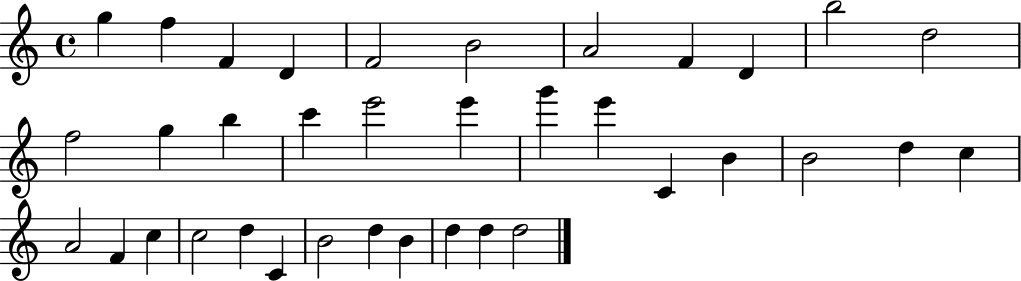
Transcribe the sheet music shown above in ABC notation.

X:1
T:
M:C
L:1/8
K:C
g2 f2 F2 D2 | F4 B4 | A4 F2 D2 | b4 d4 |
f4 g2 b2 | c'2 e'4 e'2 | g'2 e'2 C2 B2 | B4 d2 c2 |
A4 F2 c2 | c4 d2 C2 | B4 d2 B2 | d2 d2 d4 |]